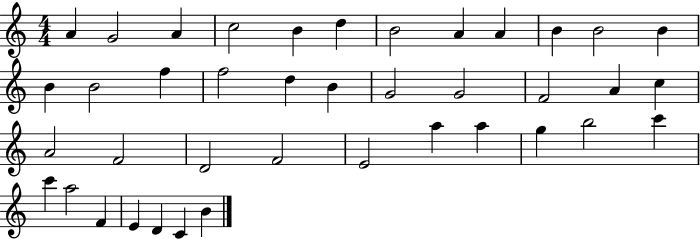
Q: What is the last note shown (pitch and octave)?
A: B4